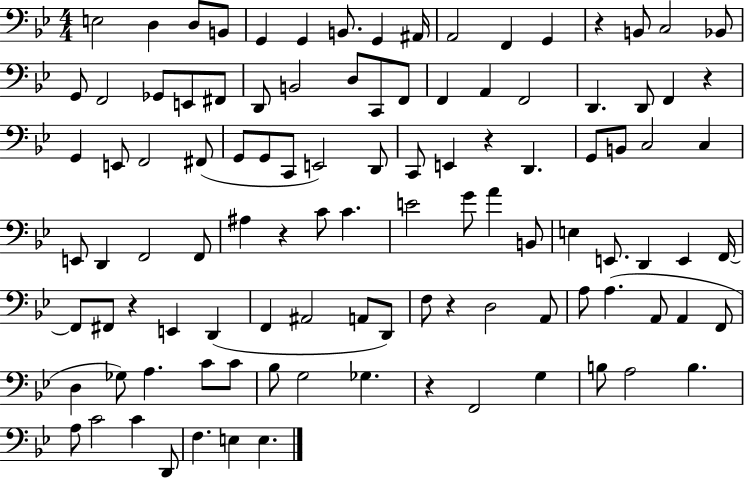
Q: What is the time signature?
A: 4/4